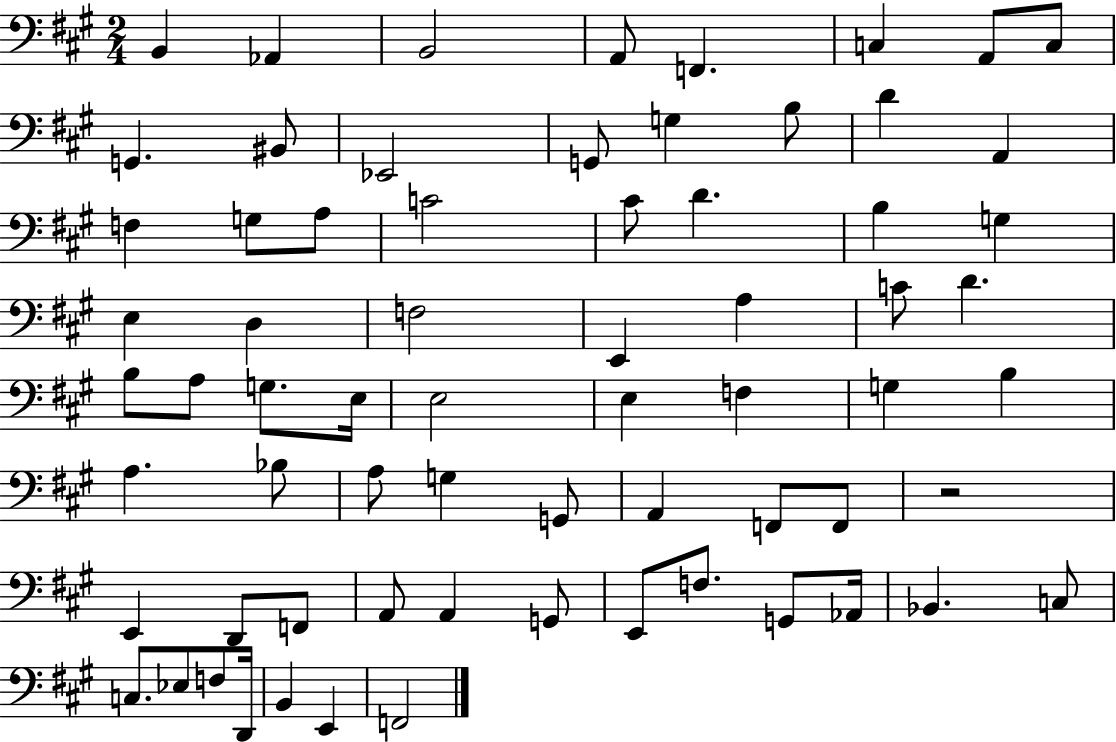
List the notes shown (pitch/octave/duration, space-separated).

B2/q Ab2/q B2/h A2/e F2/q. C3/q A2/e C3/e G2/q. B#2/e Eb2/h G2/e G3/q B3/e D4/q A2/q F3/q G3/e A3/e C4/h C#4/e D4/q. B3/q G3/q E3/q D3/q F3/h E2/q A3/q C4/e D4/q. B3/e A3/e G3/e. E3/s E3/h E3/q F3/q G3/q B3/q A3/q. Bb3/e A3/e G3/q G2/e A2/q F2/e F2/e R/h E2/q D2/e F2/e A2/e A2/q G2/e E2/e F3/e. G2/e Ab2/s Bb2/q. C3/e C3/e. Eb3/e F3/e D2/s B2/q E2/q F2/h